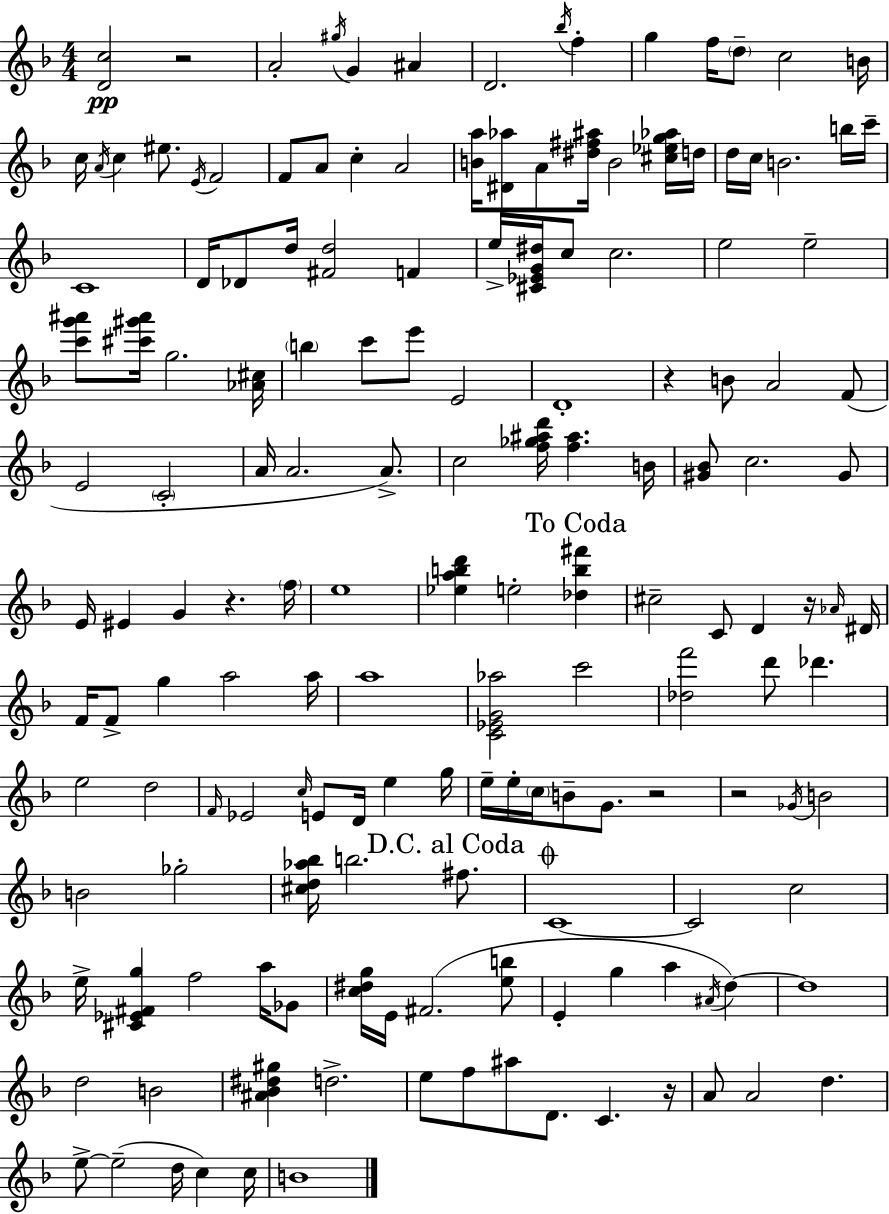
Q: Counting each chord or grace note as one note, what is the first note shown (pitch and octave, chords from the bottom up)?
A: [D4,C5]